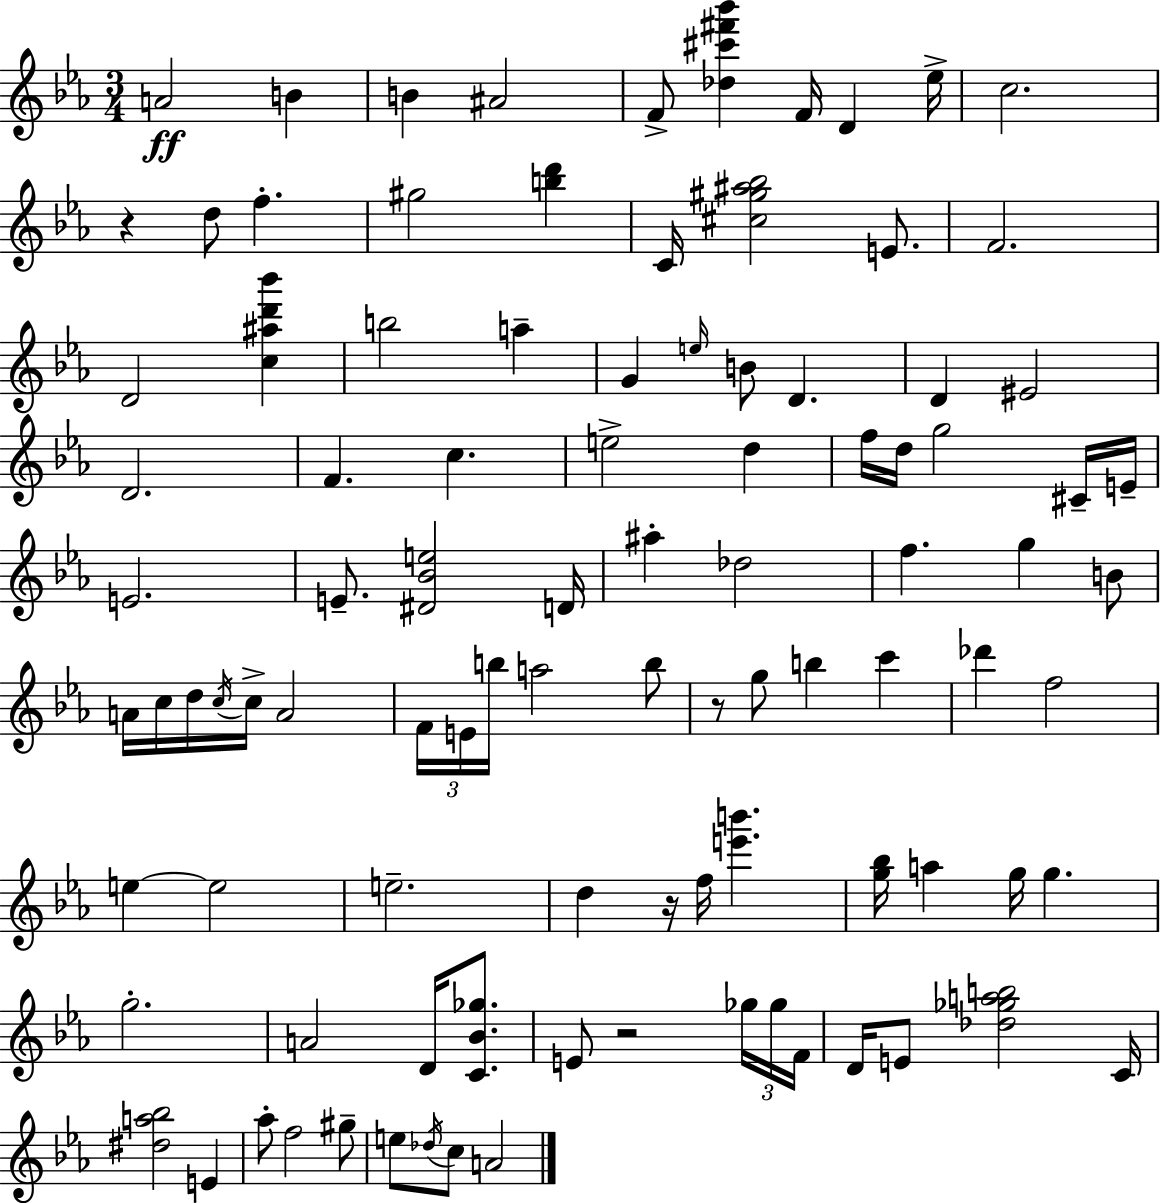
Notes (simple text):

A4/h B4/q B4/q A#4/h F4/e [Db5,C#6,F#6,Bb6]/q F4/s D4/q Eb5/s C5/h. R/q D5/e F5/q. G#5/h [B5,D6]/q C4/s [C#5,G#5,A#5,Bb5]/h E4/e. F4/h. D4/h [C5,A#5,D6,Bb6]/q B5/h A5/q G4/q {E5/s} B4/e D4/q. D4/q E#4/h D4/h. F4/q. C5/q. E5/h D5/q F5/s D5/s G5/h C#4/s E4/s E4/h. E4/e. [D#4,Bb4,E5]/h D4/s A#5/q Db5/h F5/q. G5/q B4/e A4/s C5/s D5/s {C5/s} C5/s A4/h 3(F4/s E4/s B5/s) A5/h B5/e R/e G5/e B5/q C6/q Db6/q F5/h E5/q E5/h E5/h. D5/q R/s F5/s [E6,B6]/q. [G5,Bb5]/s A5/q G5/s G5/q. G5/h. A4/h D4/s [C4,Bb4,Gb5]/e. E4/e R/h 3(Gb5/s Gb5/s F4/s) D4/s E4/e [Db5,Gb5,A5,B5]/h C4/s [D#5,A5,Bb5]/h E4/q Ab5/e F5/h G#5/e E5/e {Db5/s} C5/e A4/h